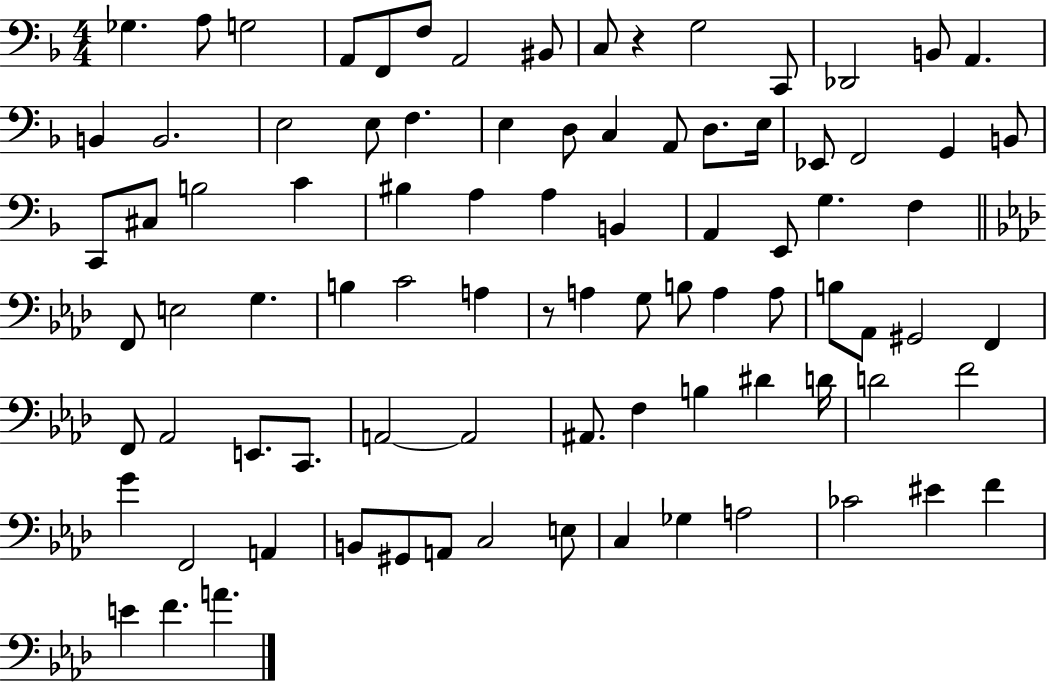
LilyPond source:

{
  \clef bass
  \numericTimeSignature
  \time 4/4
  \key f \major
  ges4. a8 g2 | a,8 f,8 f8 a,2 bis,8 | c8 r4 g2 c,8 | des,2 b,8 a,4. | \break b,4 b,2. | e2 e8 f4. | e4 d8 c4 a,8 d8. e16 | ees,8 f,2 g,4 b,8 | \break c,8 cis8 b2 c'4 | bis4 a4 a4 b,4 | a,4 e,8 g4. f4 | \bar "||" \break \key aes \major f,8 e2 g4. | b4 c'2 a4 | r8 a4 g8 b8 a4 a8 | b8 aes,8 gis,2 f,4 | \break f,8 aes,2 e,8. c,8. | a,2~ a,2 | ais,8. f4 b4 dis'4 d'16 | d'2 f'2 | \break g'4 f,2 a,4 | b,8 gis,8 a,8 c2 e8 | c4 ges4 a2 | ces'2 eis'4 f'4 | \break e'4 f'4. a'4. | \bar "|."
}